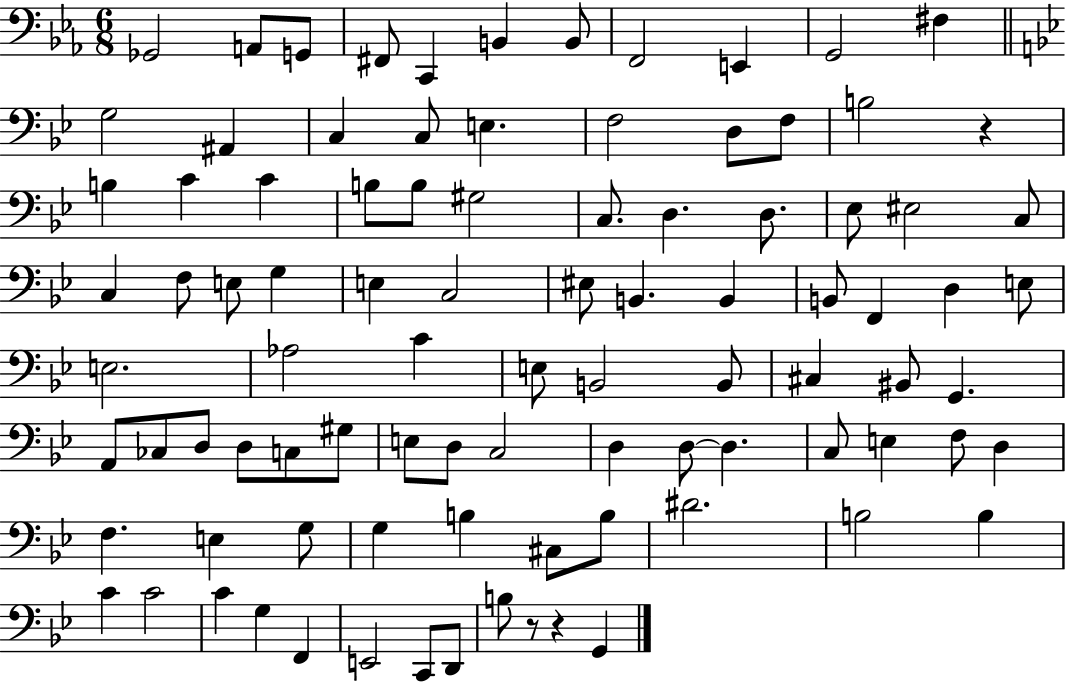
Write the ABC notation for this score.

X:1
T:
M:6/8
L:1/8
K:Eb clef=bass
_G,,4 =A,, =G,, | ^F,, C,,2 =B,,2 =B,, | F,,4 =E,,2 | G,,4 ^F,2 ||
K:Bb clef=bass
G,4 ^A,,2 | C,2 C, =E,3 | F,4 D, F, | =B,4 z2 |
=B,2 C2 C2 | =B, =B, ^G,4 | C,3/2 D,3 D,3/2 | E, ^E,4 C, |
C,2 F, =E, G,2 | =E,2 C,4 | ^E, =B,,3 =B,,2 | =B,, F,,2 D,2 =E, |
=E,6 | _A,4 C2 | =E, =B,,4 =B,, | ^C,2 ^B,, G,,3 |
A,, _C, D, D, =C, ^G, | =E, D, C,4 | D,2 D,- D,3 | C, =E,2 F, D,2 |
F,3 =E,2 G, | G,2 =B,2 ^C, =B, | ^D6 | =B,4 =B,2 |
C2 C4 | C2 G,2 F,,2 | =E,,4 C,, D,, | =B, z z2 G,,2 |]